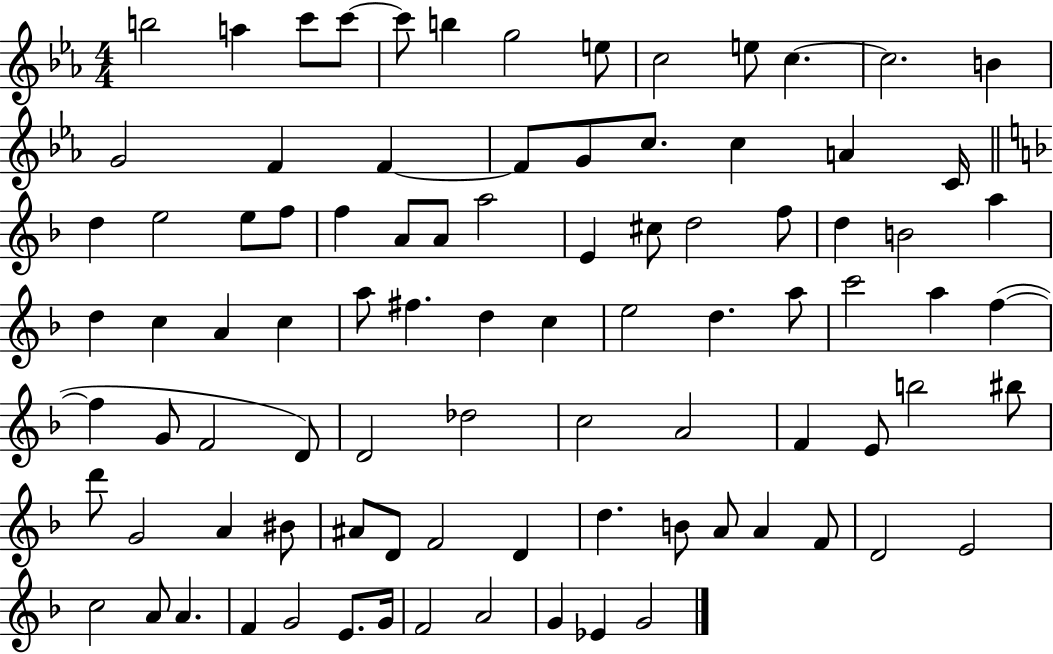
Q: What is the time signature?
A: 4/4